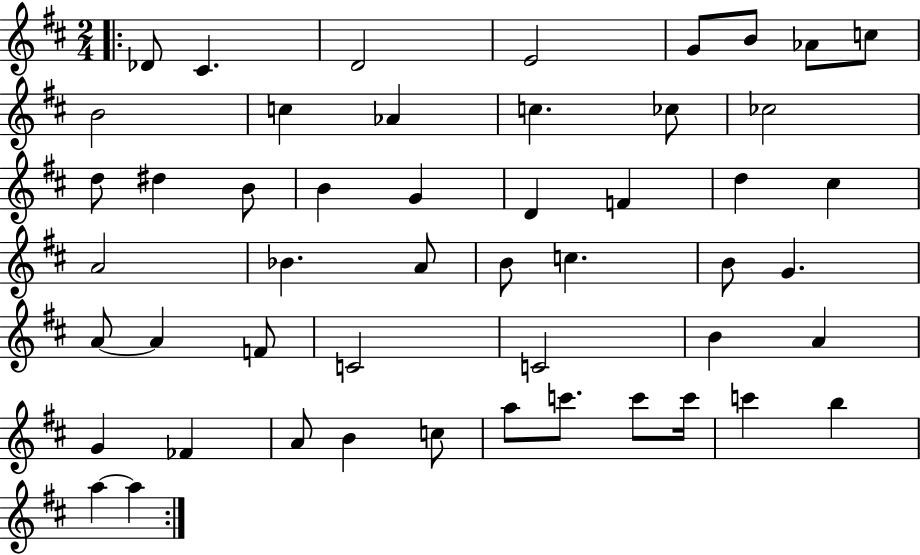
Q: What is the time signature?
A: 2/4